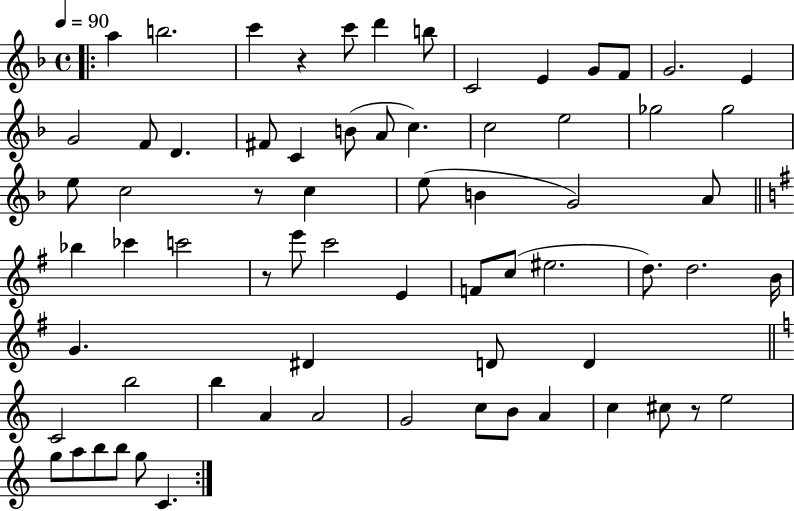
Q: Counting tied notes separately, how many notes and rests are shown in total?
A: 69